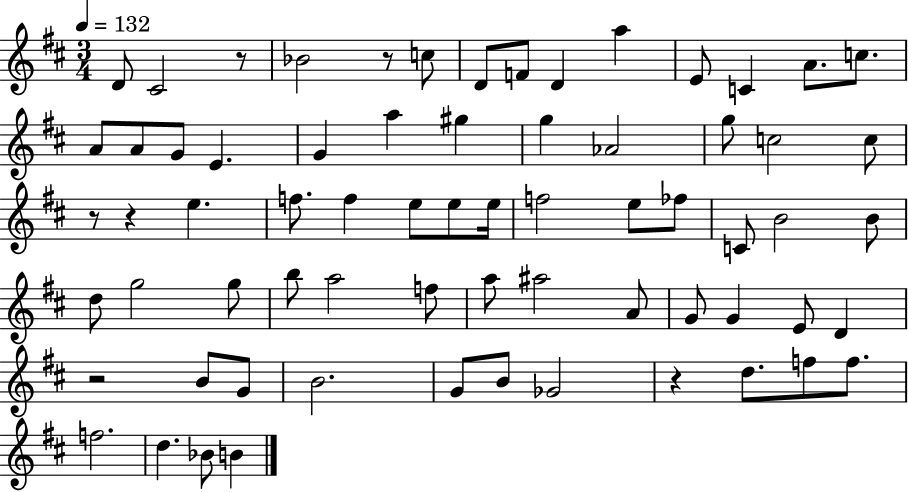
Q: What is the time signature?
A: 3/4